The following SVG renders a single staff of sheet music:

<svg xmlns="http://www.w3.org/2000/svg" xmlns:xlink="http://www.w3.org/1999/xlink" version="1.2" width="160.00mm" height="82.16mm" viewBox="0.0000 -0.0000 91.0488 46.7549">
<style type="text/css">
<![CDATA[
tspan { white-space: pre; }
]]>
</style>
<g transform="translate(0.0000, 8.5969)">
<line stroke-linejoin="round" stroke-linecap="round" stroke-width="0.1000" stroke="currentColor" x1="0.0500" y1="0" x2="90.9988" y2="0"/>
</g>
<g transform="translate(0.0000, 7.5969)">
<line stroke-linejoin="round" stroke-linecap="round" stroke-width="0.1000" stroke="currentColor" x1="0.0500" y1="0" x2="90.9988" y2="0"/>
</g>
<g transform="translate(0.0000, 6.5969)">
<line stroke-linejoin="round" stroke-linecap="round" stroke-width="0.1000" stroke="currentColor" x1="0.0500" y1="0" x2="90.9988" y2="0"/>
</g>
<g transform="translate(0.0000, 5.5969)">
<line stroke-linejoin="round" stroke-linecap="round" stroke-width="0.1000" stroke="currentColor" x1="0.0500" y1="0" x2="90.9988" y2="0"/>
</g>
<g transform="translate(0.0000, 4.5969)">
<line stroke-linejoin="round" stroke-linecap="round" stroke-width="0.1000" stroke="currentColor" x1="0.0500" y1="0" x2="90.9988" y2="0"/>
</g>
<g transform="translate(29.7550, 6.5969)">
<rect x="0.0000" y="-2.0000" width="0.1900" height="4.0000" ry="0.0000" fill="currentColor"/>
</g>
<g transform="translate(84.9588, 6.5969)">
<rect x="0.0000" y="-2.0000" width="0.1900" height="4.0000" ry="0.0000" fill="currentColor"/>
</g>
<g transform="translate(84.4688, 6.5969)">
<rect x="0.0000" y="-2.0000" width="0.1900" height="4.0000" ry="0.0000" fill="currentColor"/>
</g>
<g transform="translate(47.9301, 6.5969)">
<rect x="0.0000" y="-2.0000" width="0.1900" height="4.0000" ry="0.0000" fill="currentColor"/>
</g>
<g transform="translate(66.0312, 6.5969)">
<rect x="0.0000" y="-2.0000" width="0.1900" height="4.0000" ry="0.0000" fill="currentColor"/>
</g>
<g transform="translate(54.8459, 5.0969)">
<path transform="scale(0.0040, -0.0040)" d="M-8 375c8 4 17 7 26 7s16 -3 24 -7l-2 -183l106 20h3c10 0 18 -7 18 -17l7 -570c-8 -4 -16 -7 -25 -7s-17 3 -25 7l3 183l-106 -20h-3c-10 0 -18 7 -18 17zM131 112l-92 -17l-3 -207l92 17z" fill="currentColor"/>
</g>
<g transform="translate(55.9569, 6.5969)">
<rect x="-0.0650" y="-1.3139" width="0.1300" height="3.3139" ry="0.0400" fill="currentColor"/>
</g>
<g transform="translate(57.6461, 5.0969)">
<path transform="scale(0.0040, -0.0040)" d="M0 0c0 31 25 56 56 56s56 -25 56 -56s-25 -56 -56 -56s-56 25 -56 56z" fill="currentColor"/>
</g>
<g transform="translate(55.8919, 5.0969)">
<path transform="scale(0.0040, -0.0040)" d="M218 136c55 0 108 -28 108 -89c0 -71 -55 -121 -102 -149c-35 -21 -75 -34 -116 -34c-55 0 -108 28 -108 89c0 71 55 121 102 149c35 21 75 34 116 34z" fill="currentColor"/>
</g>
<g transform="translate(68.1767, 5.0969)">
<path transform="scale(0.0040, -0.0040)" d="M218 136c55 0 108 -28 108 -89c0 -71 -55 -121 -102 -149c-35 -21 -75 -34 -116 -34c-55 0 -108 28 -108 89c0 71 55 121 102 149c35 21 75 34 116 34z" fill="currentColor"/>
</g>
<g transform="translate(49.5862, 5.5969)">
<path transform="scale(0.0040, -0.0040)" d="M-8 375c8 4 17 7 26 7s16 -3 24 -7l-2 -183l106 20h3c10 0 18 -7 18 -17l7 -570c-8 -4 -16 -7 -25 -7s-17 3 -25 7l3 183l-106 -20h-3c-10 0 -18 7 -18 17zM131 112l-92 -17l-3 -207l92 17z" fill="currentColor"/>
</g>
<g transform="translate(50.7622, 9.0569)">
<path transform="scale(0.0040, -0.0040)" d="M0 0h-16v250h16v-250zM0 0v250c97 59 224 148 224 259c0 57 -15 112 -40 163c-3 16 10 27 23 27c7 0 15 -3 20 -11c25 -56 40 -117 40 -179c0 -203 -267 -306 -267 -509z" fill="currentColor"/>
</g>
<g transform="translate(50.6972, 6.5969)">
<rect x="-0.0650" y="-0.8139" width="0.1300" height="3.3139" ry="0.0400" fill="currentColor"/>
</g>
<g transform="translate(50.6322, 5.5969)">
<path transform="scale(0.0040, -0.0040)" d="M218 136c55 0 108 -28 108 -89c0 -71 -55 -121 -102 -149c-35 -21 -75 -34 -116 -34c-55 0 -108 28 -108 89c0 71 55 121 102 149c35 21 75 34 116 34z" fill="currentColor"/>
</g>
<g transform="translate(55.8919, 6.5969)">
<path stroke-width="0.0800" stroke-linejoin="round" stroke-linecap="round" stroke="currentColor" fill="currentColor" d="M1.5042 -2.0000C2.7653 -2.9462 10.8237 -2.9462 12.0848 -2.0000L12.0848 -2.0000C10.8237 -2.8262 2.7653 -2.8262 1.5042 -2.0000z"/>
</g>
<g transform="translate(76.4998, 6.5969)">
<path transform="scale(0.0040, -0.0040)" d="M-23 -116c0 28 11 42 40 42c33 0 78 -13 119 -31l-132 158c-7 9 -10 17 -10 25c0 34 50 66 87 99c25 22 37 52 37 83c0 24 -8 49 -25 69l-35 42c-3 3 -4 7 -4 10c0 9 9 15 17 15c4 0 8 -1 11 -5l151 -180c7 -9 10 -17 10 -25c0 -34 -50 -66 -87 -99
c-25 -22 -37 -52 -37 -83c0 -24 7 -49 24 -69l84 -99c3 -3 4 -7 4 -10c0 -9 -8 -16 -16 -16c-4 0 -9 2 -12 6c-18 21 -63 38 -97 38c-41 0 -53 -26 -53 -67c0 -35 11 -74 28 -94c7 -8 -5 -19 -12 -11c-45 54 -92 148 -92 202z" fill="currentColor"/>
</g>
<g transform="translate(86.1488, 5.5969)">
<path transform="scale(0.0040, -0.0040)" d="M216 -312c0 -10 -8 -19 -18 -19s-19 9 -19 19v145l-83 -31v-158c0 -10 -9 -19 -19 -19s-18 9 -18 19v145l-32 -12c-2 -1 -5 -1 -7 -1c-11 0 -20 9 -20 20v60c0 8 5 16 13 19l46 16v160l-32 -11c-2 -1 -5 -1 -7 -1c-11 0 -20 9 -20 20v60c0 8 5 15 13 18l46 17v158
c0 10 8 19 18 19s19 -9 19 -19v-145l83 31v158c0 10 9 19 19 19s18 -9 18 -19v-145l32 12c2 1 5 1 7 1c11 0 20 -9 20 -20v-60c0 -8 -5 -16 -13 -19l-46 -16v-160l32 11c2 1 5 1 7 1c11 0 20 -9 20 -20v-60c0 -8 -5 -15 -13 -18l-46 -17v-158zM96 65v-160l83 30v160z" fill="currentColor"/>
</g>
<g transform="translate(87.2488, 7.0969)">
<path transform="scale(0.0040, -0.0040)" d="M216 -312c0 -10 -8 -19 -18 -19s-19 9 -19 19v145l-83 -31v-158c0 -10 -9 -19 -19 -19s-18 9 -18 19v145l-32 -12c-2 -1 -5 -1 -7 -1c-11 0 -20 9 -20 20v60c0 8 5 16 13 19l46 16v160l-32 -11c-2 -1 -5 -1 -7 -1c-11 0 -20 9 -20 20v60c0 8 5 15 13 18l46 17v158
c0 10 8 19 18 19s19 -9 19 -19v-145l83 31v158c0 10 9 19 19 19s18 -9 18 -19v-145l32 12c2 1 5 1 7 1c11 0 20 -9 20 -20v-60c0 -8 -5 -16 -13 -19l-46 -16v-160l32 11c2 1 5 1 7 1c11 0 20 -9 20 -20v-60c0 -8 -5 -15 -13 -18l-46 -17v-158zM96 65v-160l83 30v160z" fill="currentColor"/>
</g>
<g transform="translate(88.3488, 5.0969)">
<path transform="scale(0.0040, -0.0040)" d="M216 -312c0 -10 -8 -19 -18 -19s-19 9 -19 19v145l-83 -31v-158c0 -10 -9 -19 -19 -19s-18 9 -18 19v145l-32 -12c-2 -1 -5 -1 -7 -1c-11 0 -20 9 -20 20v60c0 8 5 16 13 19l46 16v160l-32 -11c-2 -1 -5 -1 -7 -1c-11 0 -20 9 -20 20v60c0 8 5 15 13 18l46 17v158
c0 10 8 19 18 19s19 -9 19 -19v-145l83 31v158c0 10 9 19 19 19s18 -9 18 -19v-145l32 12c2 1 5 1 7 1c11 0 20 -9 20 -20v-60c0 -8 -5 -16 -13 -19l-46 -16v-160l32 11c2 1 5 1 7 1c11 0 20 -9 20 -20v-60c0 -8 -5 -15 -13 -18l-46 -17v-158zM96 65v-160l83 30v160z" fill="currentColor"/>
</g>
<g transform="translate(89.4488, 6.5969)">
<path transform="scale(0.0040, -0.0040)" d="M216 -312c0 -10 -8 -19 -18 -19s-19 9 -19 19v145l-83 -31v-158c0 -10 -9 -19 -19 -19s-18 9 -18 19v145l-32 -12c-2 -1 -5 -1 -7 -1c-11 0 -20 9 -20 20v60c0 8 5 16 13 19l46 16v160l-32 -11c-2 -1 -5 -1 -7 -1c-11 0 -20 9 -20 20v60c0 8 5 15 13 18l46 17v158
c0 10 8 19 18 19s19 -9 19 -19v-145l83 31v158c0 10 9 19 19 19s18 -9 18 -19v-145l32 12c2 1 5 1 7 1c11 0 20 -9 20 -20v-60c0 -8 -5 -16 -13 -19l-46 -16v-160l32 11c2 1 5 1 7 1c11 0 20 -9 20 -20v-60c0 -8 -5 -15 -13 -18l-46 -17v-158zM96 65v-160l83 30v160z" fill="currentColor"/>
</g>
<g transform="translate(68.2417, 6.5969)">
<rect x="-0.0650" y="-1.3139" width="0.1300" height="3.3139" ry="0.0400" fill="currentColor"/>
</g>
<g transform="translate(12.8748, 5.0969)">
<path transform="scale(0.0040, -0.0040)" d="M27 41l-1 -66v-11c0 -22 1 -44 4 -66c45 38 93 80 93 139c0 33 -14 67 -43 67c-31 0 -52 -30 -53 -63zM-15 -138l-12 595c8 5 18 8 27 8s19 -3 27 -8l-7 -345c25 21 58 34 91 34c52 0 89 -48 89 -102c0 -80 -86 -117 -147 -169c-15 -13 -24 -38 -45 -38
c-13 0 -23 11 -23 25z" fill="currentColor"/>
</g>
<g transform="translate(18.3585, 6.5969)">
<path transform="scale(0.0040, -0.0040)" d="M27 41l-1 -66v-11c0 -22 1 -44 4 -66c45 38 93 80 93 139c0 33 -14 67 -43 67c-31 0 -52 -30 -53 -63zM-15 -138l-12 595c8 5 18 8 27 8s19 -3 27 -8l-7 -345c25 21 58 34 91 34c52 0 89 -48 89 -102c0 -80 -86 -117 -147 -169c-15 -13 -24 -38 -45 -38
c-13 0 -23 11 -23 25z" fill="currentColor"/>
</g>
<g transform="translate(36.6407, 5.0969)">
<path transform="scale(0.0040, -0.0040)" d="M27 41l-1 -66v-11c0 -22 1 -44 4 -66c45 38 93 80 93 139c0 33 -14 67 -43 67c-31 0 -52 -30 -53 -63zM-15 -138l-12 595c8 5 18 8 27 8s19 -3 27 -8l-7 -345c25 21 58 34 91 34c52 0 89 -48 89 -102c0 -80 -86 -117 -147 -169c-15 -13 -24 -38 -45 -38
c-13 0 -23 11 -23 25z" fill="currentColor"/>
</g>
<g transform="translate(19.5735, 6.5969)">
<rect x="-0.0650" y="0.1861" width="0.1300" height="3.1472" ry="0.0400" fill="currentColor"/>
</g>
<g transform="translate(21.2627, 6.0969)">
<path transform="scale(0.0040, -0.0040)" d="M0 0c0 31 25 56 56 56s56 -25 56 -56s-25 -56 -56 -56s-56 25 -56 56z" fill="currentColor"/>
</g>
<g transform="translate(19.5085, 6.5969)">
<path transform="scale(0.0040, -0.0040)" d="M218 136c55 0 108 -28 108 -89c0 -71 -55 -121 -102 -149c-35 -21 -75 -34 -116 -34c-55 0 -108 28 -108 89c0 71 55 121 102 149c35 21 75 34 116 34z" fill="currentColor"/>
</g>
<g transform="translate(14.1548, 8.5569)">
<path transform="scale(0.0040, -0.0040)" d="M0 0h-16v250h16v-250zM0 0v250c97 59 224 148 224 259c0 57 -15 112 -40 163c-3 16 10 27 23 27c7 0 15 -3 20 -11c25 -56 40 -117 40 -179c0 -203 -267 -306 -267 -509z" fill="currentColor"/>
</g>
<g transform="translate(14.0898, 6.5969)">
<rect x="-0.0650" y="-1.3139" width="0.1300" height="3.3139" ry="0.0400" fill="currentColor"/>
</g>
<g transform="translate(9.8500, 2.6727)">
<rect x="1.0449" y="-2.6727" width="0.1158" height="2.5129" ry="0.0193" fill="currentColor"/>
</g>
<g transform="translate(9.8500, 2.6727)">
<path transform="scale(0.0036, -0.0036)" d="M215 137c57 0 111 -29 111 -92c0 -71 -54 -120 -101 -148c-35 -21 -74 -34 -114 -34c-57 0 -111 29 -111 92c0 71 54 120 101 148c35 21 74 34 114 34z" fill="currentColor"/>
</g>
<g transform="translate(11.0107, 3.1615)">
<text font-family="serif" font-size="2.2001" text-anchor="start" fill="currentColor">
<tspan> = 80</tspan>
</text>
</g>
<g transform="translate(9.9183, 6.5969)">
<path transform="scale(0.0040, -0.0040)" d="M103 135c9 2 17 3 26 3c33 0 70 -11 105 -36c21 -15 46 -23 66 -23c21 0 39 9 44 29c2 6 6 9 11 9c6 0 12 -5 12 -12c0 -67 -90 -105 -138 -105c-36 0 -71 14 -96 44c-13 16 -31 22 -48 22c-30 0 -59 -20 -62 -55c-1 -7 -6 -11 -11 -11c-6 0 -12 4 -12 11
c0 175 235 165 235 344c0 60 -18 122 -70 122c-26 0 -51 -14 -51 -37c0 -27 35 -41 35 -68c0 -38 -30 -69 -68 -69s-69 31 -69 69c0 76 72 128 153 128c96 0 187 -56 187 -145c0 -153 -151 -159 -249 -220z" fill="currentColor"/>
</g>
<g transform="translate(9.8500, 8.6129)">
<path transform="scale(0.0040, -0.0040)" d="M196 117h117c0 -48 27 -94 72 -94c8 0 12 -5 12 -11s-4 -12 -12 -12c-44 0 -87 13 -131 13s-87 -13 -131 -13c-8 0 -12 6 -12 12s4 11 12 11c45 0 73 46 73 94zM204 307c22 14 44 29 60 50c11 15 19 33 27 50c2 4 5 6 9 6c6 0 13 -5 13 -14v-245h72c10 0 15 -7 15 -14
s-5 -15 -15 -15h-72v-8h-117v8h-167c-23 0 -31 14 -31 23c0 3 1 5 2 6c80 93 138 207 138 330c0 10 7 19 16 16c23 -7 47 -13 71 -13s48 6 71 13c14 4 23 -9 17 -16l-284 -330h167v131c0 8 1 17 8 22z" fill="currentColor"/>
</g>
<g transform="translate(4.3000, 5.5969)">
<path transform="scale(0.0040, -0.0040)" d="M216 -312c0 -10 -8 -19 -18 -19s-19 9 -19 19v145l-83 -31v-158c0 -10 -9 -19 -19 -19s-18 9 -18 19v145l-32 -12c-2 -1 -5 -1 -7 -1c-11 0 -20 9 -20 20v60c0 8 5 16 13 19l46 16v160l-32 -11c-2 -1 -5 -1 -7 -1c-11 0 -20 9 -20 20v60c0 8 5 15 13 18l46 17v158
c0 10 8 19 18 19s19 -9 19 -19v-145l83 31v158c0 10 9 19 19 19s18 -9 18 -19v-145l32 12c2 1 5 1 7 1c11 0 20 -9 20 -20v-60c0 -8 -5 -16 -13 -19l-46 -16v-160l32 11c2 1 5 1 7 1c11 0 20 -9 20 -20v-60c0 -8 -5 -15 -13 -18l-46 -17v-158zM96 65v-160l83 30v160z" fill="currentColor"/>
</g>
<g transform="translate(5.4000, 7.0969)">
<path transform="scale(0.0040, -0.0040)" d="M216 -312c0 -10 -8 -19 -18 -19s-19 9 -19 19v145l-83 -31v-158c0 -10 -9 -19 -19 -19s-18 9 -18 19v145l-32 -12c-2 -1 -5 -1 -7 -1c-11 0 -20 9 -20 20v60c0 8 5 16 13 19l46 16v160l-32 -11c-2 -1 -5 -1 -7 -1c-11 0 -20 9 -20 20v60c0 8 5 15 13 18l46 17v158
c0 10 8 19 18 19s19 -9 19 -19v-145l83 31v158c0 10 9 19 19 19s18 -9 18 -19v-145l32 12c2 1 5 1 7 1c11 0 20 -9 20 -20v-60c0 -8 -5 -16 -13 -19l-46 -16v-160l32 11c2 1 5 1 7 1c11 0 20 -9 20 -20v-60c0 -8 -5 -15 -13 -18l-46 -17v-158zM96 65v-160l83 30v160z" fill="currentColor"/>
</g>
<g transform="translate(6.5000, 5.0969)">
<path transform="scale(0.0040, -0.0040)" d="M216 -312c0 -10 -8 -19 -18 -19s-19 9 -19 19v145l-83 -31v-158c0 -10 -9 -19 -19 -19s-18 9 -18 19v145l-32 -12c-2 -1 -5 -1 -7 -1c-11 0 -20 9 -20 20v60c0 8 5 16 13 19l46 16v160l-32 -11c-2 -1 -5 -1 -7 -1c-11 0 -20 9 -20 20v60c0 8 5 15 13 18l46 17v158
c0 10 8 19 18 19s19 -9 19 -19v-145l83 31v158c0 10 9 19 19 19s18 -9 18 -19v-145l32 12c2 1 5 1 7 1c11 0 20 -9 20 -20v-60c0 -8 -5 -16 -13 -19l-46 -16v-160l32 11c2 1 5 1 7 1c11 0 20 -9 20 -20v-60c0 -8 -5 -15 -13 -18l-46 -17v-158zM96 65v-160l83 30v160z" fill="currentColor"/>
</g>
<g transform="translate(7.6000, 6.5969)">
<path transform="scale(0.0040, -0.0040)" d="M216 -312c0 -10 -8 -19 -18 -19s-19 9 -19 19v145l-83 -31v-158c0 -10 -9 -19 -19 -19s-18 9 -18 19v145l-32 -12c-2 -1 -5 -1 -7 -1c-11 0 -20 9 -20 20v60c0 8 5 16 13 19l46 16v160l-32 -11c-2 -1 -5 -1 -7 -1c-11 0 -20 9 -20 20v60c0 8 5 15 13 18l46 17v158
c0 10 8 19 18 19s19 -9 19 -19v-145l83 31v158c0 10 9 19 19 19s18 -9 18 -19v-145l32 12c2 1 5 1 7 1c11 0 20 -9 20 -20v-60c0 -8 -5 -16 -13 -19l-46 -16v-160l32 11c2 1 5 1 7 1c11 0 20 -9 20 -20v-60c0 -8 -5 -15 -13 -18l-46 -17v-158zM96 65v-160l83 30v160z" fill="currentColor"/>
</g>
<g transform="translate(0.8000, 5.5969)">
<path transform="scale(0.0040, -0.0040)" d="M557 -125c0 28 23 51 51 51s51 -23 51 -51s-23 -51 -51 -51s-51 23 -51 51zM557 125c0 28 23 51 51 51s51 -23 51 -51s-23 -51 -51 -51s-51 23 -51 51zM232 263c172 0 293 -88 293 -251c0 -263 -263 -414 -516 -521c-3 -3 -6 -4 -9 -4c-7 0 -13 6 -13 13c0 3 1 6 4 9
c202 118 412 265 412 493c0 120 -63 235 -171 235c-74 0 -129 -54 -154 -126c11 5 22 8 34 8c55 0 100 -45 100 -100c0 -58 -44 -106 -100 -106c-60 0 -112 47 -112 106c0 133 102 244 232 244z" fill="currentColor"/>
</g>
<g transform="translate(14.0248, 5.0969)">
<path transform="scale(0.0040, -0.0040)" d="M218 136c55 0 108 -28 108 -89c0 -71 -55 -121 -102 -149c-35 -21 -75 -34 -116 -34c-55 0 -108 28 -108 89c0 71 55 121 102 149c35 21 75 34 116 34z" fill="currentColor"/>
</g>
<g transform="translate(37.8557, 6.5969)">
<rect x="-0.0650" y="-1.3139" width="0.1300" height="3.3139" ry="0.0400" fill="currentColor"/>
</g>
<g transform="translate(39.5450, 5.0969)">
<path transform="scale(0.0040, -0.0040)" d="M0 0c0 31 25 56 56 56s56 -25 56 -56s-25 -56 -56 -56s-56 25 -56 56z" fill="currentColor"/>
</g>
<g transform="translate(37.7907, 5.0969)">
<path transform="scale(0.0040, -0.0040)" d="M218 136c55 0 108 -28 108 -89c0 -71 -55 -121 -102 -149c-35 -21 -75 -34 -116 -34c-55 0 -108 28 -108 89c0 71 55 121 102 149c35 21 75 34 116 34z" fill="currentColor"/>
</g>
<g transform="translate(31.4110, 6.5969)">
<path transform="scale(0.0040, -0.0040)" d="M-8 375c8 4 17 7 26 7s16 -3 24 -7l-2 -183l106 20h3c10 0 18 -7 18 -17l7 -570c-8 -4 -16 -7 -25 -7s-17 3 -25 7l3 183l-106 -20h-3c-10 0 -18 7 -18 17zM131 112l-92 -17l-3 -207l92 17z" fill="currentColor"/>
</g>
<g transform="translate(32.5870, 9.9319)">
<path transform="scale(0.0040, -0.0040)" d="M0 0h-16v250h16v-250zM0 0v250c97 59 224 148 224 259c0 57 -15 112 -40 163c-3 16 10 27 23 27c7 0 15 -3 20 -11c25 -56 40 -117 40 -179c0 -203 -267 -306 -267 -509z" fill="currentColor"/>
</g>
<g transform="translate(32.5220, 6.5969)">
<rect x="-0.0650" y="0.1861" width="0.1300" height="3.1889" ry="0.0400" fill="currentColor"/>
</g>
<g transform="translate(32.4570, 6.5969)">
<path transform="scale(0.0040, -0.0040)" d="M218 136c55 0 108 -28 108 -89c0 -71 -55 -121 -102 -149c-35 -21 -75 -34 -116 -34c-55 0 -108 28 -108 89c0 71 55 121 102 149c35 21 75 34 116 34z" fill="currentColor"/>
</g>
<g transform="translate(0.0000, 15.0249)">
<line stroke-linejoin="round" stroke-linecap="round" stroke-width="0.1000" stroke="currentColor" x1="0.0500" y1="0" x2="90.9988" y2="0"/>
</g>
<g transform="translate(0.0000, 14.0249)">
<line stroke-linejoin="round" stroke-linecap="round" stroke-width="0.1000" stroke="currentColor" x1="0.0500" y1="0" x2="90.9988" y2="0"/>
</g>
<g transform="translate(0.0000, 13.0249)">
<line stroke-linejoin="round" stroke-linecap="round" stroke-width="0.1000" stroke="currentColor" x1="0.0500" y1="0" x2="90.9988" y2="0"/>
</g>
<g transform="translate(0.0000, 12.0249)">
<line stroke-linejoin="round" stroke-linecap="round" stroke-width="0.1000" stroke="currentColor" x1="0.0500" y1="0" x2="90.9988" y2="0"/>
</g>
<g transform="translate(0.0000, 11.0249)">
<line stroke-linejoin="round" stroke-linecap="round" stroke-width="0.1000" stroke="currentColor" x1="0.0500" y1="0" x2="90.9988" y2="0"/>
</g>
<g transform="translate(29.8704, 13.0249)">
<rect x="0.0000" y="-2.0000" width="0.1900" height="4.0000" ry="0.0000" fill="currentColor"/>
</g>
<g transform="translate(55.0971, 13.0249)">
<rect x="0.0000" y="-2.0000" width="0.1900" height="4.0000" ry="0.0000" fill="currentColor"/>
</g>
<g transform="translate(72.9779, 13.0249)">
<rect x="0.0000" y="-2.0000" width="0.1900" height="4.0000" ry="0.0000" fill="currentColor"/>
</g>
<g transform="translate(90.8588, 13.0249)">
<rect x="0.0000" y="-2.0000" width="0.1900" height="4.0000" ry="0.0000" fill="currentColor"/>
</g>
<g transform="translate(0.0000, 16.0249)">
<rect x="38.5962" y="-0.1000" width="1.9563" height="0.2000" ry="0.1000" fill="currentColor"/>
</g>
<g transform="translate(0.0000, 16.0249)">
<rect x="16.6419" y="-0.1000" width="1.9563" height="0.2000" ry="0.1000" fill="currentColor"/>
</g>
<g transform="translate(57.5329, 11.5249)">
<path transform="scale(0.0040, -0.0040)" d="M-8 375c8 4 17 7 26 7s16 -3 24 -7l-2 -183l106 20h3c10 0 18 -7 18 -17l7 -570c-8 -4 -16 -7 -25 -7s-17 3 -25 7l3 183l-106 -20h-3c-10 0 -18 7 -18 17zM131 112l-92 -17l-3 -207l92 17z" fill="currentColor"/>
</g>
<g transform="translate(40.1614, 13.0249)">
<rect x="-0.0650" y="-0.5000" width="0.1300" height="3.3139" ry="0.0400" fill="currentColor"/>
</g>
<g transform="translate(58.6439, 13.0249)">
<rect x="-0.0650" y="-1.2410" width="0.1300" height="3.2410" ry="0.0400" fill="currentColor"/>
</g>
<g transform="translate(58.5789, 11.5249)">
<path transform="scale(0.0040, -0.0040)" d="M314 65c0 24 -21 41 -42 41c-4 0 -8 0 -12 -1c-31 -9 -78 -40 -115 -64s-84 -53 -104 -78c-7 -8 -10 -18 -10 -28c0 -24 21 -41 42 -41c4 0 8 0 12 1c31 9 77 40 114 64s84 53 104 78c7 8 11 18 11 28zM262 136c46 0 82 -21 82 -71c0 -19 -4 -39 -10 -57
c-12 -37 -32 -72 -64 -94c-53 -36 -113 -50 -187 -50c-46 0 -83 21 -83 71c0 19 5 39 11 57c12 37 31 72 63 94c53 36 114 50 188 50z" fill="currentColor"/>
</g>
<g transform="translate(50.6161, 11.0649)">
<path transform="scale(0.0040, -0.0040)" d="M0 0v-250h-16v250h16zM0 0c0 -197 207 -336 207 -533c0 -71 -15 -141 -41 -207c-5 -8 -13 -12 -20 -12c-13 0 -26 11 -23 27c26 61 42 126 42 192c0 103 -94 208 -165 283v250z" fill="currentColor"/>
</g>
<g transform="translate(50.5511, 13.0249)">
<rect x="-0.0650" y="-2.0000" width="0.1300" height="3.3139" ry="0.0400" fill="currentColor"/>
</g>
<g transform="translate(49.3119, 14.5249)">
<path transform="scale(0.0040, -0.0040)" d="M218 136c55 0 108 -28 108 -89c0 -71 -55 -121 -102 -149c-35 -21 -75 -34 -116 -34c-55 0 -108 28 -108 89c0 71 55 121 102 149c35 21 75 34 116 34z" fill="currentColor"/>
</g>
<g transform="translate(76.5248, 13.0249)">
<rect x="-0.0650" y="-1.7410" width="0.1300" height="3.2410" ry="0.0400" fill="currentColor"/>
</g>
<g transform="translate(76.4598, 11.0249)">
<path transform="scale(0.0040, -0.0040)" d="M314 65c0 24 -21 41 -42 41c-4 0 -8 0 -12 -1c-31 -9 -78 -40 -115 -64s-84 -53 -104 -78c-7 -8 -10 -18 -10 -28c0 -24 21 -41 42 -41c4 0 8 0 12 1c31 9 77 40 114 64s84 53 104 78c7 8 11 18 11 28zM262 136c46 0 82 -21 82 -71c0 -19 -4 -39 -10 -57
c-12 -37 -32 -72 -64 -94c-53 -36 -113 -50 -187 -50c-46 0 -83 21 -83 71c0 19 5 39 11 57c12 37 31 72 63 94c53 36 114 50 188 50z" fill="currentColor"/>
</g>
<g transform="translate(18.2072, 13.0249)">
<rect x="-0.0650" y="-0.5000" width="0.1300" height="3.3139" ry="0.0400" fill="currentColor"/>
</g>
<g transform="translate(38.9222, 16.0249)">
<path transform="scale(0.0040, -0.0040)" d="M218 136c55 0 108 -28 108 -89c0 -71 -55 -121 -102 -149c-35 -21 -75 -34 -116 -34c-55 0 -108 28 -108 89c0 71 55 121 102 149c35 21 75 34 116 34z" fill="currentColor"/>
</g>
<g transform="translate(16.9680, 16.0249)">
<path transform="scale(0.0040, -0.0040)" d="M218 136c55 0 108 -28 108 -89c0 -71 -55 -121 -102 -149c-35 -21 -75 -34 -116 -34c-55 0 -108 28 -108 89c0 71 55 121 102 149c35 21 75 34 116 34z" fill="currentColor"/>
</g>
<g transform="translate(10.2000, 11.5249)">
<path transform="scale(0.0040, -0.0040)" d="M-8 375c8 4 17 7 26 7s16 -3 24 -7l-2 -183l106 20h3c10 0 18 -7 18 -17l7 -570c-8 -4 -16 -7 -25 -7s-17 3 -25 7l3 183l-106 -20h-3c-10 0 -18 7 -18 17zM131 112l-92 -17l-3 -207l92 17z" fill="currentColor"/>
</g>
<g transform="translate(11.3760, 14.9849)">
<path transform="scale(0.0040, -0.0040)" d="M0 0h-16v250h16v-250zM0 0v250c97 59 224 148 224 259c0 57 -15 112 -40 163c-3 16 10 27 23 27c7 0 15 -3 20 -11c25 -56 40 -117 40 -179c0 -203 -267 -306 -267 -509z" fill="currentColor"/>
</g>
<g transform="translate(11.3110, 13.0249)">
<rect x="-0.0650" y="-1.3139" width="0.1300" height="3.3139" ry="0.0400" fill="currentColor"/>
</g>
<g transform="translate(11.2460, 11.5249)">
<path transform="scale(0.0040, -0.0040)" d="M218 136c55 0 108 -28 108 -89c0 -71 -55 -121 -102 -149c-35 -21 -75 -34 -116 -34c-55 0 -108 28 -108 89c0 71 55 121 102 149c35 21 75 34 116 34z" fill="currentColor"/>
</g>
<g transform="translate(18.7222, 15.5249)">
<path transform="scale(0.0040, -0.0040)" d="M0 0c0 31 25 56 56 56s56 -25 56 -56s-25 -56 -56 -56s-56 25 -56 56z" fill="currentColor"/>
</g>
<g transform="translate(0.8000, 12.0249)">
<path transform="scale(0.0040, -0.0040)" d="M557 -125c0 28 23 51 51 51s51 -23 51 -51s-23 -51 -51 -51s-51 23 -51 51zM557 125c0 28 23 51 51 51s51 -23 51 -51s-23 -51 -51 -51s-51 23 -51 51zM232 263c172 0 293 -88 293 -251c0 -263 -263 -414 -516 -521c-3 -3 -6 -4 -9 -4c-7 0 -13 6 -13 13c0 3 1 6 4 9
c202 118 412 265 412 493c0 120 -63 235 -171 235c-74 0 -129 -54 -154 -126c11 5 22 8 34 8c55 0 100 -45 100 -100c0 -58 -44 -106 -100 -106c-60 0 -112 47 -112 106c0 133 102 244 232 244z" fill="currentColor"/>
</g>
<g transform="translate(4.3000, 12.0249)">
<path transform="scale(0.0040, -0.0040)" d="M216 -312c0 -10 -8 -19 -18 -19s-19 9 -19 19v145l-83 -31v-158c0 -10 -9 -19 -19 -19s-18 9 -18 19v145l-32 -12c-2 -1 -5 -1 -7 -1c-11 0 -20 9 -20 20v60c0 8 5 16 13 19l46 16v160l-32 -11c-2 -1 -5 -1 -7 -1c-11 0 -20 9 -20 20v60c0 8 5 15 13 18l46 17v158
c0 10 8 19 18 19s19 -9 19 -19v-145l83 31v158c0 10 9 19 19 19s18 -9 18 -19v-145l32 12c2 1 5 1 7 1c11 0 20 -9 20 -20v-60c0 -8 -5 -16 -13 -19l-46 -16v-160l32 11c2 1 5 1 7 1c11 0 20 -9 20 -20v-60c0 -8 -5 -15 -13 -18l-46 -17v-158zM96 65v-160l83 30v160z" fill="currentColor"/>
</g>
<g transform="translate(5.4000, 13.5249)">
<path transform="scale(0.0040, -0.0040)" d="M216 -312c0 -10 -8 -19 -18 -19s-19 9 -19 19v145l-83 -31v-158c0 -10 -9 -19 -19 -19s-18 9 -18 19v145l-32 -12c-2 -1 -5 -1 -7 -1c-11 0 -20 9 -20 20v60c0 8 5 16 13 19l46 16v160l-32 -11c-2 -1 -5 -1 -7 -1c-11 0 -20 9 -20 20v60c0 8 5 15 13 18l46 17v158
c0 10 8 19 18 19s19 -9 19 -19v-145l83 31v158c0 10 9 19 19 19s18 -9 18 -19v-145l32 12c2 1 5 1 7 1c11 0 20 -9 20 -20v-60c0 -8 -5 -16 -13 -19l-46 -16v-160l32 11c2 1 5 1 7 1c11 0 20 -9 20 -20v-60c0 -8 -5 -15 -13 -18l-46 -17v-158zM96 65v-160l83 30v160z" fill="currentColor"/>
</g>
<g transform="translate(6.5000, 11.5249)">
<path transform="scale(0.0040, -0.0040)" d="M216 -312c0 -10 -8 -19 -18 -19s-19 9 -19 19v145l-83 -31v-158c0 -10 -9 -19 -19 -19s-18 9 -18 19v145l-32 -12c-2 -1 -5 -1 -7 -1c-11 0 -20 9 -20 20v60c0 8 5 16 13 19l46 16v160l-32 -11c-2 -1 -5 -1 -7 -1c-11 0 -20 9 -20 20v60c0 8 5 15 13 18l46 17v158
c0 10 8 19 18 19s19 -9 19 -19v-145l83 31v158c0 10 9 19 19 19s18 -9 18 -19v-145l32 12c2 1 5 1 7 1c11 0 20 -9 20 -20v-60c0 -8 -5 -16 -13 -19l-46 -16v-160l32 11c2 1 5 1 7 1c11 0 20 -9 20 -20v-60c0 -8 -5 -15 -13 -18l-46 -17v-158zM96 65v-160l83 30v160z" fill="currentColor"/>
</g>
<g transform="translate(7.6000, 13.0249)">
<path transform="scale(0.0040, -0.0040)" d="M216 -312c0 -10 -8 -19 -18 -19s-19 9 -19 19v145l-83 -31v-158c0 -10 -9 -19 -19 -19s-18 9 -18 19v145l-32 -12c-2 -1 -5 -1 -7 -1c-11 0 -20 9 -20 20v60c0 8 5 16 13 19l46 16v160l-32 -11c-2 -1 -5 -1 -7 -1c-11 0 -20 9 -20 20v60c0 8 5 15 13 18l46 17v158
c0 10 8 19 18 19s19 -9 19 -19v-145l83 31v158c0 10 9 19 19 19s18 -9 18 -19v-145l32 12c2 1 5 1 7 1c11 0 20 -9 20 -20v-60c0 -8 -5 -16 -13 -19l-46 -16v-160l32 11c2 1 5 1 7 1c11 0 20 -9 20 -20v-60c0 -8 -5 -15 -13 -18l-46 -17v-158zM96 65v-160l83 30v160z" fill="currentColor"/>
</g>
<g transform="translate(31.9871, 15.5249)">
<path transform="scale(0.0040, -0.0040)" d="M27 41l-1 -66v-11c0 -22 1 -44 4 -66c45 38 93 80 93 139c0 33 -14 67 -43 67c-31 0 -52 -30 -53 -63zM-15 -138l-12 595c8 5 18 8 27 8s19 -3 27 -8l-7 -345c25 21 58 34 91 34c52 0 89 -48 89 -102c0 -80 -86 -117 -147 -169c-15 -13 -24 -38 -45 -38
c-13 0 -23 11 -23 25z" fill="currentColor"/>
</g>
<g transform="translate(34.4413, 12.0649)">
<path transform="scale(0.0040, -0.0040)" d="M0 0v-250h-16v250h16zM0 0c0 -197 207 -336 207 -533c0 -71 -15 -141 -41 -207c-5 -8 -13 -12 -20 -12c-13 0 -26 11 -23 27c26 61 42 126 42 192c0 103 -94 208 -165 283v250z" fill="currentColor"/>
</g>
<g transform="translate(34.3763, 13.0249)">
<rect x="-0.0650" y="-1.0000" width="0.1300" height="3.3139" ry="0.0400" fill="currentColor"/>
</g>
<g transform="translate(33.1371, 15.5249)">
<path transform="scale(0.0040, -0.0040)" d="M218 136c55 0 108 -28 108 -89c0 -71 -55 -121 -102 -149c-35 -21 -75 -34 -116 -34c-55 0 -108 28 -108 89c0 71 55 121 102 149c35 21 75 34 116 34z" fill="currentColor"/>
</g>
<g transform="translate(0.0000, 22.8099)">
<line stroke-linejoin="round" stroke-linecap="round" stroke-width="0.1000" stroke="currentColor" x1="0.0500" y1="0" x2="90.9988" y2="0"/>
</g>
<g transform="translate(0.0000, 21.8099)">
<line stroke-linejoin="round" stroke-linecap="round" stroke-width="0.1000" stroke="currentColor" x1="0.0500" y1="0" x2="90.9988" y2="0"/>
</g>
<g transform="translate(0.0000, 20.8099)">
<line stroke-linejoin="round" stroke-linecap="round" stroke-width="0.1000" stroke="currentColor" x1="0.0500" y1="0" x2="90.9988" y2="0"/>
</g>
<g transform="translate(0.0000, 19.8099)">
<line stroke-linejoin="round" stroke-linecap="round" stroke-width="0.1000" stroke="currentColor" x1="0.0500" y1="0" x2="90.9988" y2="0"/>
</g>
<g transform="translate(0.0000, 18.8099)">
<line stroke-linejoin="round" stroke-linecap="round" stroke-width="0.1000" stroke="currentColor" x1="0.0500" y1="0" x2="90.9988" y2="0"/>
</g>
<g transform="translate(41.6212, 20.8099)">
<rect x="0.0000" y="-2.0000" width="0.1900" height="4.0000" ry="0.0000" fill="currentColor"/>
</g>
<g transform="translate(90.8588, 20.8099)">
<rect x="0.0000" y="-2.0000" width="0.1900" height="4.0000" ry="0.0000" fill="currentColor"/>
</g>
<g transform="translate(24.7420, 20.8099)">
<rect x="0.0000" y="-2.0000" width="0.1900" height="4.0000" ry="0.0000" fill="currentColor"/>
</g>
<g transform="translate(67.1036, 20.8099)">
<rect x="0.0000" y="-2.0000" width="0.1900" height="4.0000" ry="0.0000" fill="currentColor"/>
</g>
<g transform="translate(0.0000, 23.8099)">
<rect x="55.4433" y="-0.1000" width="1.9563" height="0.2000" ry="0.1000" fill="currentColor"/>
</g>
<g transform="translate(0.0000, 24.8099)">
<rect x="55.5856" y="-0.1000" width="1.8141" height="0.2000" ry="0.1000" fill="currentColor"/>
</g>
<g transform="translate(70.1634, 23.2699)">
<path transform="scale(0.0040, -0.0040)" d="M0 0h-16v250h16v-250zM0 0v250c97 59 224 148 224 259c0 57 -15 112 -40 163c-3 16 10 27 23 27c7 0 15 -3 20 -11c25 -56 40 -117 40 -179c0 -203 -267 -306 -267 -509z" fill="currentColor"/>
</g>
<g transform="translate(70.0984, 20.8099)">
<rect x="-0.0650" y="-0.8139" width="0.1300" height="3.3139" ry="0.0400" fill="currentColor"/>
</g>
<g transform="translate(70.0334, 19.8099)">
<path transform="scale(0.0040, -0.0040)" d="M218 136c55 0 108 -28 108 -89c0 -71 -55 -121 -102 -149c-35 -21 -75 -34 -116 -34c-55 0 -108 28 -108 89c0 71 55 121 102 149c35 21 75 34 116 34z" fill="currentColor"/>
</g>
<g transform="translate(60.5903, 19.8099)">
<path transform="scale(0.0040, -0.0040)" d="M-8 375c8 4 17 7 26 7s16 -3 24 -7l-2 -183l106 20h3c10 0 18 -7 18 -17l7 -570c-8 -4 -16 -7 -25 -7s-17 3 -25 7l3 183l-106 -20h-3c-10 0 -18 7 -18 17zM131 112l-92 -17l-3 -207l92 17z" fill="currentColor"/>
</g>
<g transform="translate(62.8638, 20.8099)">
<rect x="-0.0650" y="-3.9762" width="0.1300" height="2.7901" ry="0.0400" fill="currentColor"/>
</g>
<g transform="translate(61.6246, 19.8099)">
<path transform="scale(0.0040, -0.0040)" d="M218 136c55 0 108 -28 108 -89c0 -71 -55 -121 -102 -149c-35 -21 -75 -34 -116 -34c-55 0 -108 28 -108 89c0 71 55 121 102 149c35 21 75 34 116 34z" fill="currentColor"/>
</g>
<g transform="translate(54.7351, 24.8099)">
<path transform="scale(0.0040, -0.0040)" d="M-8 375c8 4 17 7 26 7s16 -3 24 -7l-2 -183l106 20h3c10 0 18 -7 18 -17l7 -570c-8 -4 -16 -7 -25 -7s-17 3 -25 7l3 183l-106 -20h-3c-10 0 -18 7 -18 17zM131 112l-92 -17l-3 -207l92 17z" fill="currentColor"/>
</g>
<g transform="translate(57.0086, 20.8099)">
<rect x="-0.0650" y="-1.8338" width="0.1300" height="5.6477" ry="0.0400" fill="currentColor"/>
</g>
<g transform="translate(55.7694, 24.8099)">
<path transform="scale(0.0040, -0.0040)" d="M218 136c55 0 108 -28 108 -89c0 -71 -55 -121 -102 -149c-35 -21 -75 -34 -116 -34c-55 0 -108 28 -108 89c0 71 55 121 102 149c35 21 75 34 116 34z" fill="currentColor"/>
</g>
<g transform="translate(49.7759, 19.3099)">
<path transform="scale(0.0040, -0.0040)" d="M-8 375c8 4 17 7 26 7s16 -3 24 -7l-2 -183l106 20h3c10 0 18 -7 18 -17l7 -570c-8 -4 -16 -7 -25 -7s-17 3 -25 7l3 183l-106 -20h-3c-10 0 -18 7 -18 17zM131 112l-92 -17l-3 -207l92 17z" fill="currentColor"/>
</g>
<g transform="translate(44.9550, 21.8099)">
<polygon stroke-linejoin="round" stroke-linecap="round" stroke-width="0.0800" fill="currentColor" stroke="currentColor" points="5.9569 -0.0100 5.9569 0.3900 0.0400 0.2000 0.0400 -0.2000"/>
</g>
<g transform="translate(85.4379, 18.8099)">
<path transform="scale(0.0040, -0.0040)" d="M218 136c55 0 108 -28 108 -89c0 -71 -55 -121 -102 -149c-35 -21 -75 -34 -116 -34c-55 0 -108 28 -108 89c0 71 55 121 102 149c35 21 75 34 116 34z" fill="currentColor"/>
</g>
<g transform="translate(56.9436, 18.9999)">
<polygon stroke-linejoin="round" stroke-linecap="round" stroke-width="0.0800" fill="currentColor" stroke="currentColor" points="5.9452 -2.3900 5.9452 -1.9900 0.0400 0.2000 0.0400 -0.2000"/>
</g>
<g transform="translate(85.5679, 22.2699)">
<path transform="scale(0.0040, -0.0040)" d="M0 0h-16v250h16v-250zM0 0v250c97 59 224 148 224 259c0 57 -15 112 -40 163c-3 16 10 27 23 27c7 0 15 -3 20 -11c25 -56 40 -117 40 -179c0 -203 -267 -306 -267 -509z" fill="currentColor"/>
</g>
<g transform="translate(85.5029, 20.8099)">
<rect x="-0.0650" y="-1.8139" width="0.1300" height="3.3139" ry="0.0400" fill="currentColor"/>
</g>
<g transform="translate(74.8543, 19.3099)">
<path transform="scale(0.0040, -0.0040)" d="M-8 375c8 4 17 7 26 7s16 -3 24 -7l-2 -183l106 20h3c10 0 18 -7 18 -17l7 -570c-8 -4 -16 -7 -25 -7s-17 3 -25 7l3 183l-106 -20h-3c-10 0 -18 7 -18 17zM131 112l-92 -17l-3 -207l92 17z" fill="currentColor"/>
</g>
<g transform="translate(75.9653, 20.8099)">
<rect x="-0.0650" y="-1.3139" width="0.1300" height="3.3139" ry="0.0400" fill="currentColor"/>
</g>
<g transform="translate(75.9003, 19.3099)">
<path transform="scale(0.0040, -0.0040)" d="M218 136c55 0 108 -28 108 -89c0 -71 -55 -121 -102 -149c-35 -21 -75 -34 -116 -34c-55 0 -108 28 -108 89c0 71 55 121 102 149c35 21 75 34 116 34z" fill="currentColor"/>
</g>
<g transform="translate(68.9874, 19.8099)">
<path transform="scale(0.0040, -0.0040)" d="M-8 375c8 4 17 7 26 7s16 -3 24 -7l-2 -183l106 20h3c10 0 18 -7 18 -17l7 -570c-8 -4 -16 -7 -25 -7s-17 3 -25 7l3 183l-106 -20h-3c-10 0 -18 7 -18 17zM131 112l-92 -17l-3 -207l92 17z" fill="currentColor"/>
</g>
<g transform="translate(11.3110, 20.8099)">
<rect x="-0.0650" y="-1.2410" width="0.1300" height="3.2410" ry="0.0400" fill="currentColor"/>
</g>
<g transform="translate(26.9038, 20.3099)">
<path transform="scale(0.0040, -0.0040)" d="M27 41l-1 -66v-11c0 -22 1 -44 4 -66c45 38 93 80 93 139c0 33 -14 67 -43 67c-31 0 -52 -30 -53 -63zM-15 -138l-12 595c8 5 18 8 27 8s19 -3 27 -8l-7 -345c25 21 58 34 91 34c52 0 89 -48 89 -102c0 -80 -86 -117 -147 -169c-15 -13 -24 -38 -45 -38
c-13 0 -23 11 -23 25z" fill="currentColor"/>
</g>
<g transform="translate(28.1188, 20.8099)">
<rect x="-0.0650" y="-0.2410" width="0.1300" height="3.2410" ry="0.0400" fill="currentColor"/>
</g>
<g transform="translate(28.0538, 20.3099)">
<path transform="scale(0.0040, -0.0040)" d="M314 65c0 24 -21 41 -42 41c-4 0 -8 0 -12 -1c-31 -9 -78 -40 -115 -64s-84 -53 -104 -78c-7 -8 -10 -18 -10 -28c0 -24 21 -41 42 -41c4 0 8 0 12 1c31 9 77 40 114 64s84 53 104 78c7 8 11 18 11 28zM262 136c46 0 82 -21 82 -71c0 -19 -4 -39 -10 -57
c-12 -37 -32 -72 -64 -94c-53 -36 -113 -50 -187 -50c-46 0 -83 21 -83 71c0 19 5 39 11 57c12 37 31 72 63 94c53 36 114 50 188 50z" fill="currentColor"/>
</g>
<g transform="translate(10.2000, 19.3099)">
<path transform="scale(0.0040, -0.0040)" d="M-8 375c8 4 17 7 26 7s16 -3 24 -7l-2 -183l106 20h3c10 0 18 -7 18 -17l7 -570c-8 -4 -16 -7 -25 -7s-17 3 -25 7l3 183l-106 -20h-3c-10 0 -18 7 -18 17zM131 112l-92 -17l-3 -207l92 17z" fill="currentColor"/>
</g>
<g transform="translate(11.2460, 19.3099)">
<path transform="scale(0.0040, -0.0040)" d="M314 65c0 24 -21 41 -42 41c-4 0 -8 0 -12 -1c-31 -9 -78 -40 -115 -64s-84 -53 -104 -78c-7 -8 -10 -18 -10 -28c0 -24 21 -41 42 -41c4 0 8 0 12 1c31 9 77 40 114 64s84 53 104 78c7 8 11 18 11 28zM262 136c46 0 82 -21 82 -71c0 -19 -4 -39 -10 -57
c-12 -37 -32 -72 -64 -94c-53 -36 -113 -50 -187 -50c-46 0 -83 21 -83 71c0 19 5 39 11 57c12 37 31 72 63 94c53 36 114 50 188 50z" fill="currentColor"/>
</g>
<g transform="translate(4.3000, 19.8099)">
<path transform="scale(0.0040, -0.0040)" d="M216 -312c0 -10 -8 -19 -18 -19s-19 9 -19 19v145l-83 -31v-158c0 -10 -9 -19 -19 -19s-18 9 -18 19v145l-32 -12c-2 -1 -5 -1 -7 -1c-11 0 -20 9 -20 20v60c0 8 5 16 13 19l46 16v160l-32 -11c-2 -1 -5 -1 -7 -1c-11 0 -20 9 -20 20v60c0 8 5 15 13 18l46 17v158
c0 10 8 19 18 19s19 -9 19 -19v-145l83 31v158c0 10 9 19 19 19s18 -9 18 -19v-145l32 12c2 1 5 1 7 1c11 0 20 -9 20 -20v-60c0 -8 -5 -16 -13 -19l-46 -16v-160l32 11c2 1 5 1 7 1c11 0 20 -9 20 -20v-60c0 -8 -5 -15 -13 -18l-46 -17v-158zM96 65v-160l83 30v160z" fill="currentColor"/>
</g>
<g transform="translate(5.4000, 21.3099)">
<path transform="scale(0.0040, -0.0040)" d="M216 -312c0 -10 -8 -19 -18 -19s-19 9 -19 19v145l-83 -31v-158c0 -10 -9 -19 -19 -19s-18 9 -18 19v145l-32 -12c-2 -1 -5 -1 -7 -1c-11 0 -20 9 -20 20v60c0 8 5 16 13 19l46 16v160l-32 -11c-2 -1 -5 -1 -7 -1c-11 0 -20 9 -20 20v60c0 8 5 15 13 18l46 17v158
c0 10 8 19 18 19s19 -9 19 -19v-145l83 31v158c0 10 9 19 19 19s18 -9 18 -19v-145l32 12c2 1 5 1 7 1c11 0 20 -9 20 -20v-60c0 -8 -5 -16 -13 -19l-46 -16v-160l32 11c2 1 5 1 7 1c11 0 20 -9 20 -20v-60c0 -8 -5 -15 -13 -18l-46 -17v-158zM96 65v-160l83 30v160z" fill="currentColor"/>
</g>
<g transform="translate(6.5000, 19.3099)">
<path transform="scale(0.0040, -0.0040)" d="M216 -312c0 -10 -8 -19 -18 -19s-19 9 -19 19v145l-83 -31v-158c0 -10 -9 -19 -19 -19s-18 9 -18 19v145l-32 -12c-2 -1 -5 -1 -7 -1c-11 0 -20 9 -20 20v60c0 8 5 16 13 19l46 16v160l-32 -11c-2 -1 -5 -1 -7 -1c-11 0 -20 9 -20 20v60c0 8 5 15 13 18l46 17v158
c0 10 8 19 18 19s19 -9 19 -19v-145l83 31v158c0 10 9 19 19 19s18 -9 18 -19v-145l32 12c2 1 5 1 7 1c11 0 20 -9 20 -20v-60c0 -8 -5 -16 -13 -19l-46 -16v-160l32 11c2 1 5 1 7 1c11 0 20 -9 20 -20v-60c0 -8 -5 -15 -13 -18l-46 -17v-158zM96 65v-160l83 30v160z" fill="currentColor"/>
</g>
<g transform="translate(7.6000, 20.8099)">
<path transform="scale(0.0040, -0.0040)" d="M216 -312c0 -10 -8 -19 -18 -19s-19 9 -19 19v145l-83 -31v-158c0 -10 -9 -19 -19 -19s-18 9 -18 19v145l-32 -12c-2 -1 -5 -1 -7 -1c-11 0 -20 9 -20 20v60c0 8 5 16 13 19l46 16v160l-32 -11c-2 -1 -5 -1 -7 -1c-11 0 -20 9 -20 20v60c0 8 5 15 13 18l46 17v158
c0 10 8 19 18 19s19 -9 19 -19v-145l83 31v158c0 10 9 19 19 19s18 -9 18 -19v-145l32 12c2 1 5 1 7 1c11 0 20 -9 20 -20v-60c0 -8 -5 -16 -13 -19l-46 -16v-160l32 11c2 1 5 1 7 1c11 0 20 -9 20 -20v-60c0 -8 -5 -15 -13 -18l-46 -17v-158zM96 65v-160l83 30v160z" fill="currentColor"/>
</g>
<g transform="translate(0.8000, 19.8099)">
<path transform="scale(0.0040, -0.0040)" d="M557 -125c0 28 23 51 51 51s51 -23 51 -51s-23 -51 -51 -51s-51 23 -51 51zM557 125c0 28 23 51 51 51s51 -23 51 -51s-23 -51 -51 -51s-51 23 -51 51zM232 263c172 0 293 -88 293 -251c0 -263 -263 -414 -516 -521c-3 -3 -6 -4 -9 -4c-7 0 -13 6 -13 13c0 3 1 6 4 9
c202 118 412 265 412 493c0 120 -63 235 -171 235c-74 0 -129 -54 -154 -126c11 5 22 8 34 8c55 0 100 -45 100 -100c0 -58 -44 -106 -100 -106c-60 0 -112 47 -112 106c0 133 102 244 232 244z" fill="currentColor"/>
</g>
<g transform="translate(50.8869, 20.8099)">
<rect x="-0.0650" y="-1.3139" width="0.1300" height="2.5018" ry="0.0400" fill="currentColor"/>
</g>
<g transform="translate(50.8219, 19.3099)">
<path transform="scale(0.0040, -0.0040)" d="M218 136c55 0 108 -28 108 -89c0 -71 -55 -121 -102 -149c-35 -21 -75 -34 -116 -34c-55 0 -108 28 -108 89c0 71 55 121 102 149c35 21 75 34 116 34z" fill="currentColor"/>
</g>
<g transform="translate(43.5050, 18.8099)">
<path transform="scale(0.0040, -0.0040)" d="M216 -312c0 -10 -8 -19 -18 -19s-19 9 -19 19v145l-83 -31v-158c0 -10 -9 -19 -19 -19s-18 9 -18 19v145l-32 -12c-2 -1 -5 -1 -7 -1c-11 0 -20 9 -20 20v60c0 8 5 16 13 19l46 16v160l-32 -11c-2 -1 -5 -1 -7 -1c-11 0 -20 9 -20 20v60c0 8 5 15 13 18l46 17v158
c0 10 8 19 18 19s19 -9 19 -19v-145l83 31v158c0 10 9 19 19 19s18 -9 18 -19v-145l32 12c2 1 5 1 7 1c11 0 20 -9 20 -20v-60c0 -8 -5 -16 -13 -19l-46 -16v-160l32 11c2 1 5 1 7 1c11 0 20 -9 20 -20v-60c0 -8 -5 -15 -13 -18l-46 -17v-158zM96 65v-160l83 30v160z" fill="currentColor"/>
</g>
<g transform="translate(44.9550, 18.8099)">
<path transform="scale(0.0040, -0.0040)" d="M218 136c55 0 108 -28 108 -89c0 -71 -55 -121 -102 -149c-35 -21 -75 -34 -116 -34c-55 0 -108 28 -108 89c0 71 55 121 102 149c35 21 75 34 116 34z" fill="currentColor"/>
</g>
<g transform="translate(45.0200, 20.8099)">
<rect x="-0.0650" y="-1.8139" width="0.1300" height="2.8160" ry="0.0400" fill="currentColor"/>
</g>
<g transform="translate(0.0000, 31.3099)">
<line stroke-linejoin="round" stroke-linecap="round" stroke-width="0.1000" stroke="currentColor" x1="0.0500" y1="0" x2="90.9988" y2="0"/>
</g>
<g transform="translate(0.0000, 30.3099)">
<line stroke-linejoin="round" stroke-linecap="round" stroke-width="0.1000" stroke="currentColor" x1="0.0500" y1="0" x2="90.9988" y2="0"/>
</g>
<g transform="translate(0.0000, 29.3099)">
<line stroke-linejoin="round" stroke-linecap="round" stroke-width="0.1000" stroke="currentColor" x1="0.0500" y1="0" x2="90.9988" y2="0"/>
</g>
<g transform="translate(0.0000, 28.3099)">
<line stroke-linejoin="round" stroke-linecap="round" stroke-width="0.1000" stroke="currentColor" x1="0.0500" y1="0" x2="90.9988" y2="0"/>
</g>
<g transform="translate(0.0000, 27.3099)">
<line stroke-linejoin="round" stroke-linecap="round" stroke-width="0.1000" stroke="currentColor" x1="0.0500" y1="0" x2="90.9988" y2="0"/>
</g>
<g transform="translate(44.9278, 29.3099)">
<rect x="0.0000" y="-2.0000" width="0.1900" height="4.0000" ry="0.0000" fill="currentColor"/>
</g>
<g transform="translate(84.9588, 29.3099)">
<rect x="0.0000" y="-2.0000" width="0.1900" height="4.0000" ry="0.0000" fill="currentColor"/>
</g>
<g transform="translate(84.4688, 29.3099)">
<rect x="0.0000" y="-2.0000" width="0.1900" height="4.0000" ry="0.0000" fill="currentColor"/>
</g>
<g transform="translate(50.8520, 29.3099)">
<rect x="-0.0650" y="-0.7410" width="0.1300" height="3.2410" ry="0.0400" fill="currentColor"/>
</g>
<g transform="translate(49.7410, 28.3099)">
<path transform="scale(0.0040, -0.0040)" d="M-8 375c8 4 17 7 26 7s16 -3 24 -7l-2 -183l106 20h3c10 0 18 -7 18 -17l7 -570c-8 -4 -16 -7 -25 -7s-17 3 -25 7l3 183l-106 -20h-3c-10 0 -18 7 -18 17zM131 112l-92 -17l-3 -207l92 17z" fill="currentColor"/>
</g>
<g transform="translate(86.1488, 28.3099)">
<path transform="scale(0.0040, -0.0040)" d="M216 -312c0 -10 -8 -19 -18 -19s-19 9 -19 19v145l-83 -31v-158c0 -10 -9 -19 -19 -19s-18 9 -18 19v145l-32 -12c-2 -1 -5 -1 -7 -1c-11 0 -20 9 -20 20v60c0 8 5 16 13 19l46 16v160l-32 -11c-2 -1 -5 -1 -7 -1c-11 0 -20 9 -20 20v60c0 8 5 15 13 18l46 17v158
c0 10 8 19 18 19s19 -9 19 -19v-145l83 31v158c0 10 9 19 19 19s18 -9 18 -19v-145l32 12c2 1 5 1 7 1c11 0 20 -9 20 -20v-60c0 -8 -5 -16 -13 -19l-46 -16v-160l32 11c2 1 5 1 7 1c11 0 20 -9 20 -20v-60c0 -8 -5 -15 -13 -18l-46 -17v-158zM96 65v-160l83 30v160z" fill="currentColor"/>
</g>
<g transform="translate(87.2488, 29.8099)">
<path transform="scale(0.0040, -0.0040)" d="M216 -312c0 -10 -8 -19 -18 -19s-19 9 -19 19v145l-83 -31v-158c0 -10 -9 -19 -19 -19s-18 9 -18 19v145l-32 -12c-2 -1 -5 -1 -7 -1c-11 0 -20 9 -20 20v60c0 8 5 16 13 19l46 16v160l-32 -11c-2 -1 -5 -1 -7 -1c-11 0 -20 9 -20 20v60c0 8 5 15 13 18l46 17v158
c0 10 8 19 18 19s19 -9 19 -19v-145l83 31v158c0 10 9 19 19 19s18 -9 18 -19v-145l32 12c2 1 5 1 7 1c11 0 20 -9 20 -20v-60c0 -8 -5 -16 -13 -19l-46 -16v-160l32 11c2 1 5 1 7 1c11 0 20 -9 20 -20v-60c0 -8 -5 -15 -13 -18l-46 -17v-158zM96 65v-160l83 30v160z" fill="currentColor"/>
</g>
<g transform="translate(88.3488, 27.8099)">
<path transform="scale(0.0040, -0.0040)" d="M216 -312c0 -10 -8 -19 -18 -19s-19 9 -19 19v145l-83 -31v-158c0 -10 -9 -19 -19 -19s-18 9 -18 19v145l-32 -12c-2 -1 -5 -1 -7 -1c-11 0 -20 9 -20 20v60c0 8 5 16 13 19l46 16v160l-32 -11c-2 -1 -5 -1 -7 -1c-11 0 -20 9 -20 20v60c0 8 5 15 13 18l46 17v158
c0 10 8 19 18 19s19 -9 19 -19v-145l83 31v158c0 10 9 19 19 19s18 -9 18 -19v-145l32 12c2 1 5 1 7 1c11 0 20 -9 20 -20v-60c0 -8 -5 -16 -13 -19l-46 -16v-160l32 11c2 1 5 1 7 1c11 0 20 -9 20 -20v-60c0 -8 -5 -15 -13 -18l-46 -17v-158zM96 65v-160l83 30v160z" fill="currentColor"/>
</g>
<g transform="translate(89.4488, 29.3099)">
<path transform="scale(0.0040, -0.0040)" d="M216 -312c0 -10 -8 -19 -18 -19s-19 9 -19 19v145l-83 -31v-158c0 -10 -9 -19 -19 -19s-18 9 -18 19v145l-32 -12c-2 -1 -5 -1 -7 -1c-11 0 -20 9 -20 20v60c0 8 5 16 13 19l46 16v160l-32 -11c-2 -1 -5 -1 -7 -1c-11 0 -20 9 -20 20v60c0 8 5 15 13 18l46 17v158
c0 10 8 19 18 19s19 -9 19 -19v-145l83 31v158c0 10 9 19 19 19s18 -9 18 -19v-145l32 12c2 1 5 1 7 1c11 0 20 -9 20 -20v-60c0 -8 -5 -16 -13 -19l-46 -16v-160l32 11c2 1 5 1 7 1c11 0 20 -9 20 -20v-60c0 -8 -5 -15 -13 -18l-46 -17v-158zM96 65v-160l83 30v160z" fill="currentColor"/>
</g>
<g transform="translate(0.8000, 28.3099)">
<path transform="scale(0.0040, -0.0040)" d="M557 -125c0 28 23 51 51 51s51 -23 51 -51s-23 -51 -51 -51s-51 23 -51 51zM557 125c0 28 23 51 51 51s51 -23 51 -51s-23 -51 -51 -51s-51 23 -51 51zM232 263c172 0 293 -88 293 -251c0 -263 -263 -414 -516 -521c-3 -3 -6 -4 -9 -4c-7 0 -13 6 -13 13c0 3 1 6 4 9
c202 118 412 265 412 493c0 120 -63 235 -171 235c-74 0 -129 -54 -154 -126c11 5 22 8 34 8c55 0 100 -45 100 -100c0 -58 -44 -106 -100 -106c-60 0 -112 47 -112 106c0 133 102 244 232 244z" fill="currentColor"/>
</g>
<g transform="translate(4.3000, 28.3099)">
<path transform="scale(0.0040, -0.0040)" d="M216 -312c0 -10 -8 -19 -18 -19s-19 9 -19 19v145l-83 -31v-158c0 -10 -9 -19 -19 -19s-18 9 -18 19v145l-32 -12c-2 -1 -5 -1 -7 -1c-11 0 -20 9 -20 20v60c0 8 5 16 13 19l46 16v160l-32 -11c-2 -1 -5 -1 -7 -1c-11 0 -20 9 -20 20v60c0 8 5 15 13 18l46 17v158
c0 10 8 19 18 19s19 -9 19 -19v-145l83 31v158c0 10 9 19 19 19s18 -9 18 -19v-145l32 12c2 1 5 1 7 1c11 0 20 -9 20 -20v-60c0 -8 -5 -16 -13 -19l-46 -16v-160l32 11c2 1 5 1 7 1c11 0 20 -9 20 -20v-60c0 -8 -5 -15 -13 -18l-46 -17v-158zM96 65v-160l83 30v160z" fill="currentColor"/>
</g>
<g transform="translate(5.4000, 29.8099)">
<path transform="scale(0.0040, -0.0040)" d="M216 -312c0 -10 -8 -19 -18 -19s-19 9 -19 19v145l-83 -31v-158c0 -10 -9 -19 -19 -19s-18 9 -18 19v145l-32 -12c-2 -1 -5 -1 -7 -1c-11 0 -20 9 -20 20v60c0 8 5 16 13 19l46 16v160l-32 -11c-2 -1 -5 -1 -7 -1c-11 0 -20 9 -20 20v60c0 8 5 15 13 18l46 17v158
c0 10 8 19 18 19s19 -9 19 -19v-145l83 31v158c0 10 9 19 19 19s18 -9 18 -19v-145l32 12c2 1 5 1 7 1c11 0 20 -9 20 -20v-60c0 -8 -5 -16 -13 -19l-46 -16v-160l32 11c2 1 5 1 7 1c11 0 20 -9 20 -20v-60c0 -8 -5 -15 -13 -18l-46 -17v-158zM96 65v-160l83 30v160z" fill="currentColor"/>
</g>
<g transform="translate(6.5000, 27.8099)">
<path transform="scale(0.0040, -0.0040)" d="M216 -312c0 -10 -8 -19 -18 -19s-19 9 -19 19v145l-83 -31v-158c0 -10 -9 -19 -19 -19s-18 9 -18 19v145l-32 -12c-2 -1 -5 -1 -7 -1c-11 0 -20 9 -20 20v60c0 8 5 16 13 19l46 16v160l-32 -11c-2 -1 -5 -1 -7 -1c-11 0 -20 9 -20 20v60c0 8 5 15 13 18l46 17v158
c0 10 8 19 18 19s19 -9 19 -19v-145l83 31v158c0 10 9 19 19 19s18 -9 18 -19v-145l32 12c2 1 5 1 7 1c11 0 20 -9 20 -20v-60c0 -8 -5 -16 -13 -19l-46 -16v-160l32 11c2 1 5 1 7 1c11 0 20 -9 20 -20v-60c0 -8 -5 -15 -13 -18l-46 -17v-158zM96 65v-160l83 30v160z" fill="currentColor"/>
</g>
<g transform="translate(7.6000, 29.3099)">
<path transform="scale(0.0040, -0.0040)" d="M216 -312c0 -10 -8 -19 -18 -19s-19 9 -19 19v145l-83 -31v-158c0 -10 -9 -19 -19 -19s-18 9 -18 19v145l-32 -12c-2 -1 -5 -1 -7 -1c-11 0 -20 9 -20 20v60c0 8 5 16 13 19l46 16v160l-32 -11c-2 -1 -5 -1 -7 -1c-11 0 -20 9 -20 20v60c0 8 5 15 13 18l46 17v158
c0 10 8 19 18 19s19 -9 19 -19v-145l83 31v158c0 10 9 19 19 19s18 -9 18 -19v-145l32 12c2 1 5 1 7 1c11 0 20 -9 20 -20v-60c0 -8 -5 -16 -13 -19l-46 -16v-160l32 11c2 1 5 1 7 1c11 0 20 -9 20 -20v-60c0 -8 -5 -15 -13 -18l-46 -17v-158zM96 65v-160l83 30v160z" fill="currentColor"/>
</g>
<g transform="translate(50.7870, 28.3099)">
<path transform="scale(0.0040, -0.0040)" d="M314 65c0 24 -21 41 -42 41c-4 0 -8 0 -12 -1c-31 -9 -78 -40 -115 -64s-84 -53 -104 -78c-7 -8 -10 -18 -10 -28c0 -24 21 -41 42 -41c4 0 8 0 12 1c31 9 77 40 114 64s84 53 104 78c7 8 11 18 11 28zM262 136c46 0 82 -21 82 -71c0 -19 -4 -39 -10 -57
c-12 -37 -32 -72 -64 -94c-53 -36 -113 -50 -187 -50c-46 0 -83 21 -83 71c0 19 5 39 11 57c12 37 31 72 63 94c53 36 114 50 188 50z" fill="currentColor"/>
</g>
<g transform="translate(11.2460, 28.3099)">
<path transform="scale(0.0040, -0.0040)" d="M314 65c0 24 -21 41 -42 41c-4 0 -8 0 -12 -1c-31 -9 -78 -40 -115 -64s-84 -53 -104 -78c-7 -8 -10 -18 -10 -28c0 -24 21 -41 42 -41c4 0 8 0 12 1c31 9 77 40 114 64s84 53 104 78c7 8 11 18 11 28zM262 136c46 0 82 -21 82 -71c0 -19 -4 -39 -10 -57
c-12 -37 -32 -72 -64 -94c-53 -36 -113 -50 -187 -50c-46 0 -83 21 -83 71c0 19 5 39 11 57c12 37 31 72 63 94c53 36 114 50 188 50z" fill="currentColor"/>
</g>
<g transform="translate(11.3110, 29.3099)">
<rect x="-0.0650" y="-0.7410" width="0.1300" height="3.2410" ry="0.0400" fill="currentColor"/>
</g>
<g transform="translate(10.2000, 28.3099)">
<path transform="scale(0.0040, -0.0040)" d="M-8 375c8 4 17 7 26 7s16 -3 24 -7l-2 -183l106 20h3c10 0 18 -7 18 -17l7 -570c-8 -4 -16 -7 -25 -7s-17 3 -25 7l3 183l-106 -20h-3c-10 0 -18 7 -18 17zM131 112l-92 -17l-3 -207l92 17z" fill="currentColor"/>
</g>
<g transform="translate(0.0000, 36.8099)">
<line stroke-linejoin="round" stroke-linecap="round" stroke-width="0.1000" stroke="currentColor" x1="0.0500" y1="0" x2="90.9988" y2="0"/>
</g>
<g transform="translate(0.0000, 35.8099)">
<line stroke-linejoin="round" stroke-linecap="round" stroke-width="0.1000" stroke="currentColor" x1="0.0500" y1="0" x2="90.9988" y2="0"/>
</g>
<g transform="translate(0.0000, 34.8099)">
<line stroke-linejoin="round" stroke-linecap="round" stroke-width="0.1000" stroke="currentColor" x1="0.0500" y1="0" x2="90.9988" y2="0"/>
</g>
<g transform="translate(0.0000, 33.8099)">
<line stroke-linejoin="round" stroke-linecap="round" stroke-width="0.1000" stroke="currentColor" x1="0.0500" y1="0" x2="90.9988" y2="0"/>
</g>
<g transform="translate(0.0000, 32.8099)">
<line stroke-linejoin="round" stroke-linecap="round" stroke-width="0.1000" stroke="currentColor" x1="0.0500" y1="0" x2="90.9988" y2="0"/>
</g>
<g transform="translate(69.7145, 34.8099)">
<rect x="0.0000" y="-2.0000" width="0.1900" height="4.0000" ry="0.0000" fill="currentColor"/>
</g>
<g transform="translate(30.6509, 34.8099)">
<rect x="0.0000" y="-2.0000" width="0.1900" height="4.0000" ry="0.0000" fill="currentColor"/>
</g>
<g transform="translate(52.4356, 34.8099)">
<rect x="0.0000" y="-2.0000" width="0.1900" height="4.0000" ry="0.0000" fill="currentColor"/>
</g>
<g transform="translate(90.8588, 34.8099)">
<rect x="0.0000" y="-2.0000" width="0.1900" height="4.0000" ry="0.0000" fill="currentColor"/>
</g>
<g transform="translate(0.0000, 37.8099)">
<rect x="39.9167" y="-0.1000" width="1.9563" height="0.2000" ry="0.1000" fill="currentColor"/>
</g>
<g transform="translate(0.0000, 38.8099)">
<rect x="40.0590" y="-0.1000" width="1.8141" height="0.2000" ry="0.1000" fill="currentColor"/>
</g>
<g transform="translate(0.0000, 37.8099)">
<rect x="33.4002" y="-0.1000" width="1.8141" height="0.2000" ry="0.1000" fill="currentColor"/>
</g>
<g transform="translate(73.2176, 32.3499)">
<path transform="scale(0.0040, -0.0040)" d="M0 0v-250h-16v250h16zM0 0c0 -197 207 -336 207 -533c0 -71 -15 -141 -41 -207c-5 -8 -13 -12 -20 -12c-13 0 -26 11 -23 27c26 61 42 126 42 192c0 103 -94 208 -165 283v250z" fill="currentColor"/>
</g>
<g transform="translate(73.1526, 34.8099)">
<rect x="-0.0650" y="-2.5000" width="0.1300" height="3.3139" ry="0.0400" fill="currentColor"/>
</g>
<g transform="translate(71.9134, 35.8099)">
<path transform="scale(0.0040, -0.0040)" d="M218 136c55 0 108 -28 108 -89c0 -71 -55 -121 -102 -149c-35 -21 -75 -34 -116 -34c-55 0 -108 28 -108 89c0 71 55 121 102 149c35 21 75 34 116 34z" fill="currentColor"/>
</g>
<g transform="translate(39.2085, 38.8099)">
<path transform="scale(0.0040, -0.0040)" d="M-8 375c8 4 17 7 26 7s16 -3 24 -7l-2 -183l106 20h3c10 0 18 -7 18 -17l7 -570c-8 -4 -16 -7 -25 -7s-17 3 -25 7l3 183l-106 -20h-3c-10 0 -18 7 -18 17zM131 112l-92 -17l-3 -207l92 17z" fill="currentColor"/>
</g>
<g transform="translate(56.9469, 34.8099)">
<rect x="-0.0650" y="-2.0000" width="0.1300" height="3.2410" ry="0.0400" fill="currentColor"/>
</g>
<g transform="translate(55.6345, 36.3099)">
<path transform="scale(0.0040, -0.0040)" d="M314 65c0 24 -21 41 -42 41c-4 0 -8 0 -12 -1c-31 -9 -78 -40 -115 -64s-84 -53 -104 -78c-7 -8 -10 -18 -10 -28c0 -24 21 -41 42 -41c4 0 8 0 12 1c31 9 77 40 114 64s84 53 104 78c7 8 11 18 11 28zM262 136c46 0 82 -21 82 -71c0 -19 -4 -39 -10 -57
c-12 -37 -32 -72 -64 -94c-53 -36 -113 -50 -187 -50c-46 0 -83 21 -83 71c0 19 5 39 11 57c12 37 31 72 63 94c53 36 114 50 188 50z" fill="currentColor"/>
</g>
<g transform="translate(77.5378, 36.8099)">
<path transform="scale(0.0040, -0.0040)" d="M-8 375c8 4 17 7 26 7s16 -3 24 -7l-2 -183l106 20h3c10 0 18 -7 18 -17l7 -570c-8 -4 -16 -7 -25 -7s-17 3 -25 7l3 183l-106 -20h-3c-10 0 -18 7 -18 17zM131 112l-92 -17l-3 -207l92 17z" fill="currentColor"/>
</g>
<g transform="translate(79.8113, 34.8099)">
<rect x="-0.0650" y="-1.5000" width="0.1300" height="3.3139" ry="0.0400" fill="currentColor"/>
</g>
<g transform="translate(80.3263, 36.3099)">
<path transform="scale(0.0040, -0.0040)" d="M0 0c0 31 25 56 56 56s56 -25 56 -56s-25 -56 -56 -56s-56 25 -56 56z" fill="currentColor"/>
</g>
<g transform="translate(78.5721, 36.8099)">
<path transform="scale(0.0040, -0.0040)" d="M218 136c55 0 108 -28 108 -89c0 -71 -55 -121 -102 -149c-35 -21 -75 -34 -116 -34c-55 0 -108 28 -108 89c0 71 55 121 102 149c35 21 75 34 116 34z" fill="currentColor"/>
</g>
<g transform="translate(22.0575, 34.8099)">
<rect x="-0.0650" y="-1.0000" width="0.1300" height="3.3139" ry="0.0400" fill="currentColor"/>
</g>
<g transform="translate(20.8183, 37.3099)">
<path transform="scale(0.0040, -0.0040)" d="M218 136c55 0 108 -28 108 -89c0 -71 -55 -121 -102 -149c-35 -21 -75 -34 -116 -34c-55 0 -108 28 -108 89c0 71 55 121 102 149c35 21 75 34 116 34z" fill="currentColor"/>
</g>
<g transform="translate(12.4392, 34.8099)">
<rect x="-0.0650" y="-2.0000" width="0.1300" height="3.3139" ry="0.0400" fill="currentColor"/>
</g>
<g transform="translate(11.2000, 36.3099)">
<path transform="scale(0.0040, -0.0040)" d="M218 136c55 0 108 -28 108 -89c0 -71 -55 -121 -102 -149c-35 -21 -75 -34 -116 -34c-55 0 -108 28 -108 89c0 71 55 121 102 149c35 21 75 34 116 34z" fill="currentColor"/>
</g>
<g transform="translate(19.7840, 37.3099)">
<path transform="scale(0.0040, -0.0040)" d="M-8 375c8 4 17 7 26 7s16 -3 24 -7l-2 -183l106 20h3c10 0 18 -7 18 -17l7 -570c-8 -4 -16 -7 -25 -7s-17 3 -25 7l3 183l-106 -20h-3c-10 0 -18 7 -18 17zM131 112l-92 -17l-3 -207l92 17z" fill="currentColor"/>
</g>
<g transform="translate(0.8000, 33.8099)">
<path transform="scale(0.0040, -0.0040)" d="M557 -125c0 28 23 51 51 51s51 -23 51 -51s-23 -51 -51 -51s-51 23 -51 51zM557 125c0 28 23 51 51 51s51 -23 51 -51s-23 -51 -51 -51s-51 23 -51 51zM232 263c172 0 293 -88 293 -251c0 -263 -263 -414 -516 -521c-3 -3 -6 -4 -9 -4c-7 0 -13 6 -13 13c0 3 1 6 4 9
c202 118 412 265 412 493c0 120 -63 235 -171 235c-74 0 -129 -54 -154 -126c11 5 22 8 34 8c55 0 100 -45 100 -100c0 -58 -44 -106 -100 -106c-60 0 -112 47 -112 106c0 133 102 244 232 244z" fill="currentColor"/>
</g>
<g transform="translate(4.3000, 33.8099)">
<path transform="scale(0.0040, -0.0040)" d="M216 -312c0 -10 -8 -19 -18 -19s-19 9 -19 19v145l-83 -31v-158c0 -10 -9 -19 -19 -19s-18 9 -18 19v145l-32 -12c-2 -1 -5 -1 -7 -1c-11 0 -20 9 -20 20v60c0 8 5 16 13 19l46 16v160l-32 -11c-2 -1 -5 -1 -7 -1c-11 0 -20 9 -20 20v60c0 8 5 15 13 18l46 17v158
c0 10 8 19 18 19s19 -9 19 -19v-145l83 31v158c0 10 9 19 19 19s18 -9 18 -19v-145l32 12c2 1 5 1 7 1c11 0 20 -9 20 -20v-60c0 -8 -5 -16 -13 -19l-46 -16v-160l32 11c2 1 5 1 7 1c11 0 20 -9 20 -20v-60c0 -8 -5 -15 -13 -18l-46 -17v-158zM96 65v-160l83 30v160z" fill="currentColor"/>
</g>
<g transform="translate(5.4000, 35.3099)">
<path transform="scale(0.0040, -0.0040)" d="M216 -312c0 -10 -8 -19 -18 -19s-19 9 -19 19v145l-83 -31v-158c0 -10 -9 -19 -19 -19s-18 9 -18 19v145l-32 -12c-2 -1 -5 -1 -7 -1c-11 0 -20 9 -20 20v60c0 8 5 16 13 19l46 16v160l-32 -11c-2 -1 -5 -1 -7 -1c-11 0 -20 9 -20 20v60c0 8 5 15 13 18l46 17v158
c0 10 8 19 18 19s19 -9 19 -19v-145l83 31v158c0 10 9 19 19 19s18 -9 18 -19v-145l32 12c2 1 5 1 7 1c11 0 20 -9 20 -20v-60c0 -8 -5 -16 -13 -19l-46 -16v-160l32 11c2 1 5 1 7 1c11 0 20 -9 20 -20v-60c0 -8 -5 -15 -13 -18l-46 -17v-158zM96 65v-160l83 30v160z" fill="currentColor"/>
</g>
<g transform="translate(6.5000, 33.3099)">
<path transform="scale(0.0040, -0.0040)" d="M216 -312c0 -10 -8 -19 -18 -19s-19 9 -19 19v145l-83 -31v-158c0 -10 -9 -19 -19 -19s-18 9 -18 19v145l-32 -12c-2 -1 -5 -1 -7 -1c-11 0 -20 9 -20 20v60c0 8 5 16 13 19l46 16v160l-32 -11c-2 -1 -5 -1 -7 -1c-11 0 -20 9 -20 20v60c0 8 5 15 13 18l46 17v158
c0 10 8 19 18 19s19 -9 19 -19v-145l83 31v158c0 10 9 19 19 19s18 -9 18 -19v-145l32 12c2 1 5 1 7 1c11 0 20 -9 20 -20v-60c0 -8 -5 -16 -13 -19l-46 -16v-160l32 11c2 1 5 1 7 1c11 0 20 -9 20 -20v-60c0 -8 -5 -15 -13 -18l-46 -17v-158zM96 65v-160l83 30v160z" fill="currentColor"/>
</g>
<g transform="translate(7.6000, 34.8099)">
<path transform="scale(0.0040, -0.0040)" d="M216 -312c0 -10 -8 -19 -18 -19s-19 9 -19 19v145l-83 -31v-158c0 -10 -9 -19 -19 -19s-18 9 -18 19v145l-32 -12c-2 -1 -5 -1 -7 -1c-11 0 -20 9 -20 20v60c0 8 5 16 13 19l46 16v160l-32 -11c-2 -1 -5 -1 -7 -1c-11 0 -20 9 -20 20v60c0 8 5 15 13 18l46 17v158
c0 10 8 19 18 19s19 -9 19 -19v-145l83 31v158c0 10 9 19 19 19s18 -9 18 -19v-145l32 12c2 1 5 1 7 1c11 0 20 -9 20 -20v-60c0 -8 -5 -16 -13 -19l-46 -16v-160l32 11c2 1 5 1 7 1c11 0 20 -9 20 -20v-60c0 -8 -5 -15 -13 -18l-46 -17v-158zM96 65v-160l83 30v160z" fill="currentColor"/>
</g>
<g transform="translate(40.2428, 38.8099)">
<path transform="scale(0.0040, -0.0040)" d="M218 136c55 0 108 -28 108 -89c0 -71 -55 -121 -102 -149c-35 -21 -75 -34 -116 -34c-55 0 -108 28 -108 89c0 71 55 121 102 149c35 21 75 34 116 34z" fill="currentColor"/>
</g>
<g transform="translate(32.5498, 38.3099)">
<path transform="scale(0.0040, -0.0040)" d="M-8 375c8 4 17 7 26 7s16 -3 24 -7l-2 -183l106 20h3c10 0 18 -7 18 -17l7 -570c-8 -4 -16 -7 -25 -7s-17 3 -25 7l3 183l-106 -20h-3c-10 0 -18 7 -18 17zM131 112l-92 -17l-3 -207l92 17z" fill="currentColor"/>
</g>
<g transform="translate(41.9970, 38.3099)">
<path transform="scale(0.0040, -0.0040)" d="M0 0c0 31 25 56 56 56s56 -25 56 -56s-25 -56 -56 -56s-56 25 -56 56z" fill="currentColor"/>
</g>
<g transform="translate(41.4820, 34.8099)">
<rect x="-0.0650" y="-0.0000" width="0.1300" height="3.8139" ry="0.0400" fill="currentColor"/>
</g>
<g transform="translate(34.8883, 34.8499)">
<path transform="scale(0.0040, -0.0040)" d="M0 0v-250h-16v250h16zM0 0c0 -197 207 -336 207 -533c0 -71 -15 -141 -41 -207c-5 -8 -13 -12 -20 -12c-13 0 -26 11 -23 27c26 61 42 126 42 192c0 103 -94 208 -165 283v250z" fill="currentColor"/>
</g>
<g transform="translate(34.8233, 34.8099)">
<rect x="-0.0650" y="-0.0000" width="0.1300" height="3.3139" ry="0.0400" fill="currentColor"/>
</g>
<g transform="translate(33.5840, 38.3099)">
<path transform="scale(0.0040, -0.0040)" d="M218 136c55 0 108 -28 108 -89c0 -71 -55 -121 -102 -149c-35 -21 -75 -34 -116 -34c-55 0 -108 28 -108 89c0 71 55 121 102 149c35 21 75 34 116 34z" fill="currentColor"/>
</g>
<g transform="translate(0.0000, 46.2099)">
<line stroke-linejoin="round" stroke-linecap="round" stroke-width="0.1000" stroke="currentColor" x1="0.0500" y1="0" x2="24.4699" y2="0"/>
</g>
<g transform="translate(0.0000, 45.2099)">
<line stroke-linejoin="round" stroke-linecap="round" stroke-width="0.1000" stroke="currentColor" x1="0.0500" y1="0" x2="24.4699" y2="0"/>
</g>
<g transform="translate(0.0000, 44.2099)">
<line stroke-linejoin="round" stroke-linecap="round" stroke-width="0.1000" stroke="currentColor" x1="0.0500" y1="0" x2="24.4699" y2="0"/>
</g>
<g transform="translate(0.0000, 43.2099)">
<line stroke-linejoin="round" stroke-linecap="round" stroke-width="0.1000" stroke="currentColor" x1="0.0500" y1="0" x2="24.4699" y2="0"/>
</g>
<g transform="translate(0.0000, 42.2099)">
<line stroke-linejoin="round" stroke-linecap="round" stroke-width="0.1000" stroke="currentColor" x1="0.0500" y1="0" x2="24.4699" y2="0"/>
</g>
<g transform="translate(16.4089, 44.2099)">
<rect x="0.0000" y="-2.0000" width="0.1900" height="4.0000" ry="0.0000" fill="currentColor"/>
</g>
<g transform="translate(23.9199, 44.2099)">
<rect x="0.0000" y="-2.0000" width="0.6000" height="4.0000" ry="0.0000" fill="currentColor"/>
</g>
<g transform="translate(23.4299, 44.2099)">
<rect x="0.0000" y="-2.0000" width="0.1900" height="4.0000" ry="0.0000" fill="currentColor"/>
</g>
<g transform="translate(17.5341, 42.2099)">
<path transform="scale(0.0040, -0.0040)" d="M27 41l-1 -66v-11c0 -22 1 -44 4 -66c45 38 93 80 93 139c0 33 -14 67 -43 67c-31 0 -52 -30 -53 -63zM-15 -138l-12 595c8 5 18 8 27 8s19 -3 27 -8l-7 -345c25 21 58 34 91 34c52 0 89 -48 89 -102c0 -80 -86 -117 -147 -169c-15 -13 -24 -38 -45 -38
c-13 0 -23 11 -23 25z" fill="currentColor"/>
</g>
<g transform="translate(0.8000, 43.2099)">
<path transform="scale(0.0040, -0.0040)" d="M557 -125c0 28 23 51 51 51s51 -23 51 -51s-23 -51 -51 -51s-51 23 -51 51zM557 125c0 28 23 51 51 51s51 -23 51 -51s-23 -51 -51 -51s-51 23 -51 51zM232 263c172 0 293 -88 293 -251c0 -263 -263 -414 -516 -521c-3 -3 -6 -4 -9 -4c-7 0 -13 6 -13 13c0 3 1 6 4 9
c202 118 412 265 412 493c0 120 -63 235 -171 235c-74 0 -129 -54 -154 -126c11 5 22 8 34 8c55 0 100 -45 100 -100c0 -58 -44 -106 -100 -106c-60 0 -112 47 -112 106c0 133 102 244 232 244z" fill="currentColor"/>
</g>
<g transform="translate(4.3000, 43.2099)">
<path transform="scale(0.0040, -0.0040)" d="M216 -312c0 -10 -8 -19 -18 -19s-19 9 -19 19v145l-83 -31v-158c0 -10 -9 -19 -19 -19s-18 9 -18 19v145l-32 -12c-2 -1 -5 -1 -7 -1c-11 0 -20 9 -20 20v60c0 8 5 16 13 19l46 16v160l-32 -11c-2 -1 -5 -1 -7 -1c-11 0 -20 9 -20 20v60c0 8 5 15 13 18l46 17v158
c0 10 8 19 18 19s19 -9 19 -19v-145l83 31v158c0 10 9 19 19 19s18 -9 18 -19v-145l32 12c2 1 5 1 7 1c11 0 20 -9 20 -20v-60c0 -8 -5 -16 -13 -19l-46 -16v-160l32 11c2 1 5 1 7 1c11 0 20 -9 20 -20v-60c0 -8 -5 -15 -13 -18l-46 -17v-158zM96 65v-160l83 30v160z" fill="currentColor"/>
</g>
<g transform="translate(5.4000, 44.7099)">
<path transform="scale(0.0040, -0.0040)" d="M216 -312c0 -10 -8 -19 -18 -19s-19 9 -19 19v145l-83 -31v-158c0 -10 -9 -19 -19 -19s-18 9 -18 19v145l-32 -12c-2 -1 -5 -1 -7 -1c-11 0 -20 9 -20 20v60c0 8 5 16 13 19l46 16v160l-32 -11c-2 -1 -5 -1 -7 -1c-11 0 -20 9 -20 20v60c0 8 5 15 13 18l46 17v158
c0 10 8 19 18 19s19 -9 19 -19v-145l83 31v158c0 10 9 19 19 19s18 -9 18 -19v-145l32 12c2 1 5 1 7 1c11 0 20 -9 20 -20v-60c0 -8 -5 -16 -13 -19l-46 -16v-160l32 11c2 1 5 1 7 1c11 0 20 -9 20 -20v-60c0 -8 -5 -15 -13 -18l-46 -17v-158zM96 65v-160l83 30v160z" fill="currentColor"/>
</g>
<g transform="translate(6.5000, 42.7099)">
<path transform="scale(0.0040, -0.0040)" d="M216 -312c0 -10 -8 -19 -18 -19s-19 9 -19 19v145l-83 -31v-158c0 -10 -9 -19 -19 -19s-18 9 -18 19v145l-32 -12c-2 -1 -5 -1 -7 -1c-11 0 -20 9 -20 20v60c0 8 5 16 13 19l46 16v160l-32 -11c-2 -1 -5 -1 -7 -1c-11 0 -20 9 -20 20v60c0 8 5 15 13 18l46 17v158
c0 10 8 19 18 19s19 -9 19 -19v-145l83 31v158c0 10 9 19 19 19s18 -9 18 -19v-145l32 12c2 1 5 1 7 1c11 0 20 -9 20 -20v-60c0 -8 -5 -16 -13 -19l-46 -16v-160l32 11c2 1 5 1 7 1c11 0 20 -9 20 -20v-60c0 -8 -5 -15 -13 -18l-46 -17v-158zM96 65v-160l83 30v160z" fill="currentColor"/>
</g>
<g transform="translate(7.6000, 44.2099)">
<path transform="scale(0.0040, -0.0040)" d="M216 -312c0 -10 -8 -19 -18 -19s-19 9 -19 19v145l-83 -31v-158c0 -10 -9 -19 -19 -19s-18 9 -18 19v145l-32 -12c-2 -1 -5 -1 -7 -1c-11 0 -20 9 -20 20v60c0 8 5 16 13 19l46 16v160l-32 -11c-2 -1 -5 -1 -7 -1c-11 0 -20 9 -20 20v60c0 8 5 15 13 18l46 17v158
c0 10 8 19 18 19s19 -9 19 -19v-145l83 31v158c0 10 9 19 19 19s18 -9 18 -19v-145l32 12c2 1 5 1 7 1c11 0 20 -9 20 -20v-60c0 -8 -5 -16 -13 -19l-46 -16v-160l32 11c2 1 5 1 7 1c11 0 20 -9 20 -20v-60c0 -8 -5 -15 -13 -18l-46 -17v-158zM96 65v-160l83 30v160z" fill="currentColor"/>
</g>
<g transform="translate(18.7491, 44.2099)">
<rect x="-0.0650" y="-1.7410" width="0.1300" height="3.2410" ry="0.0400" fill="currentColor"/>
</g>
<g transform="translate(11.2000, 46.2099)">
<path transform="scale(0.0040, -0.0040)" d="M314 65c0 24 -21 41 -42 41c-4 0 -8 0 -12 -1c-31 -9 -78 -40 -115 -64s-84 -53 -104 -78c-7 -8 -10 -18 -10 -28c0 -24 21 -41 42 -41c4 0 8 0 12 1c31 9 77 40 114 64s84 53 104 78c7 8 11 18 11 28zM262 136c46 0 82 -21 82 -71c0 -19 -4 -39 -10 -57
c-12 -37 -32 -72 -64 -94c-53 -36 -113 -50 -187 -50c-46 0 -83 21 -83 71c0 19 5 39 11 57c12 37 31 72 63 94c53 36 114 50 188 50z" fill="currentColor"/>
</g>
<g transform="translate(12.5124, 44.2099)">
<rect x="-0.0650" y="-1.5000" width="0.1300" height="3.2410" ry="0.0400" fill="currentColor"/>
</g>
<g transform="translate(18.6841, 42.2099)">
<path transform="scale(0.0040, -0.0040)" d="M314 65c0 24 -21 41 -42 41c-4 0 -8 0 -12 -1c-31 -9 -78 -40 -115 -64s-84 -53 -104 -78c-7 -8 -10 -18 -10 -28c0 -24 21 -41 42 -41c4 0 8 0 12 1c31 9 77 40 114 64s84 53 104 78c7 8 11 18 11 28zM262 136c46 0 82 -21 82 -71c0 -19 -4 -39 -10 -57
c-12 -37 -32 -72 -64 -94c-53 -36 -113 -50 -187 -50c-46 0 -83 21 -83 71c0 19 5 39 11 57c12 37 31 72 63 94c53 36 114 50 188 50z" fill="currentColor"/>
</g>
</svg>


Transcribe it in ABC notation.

X:1
T:
M:2/4
L:1/8
Q:1/4=80
K:E clef=bass
_G, _D,3 | =D, _G,3 | =F, =G,3- | =G,2 z2 ||
K:E clef=bass
=G, E,,3 | _F,, E,,2 A,, | =G,4 | A,4 |
=G,4 | _E,4 | ^A, =G, =C,, =F, | =F, =G,2 A, |
=F,4 | =F,4 ||
K:E clef=bass
A,,2 =F,,2 | =D,, =C,,3 | A,,4 | B,, =G,,3 |
G,,4 | _A,4 |]